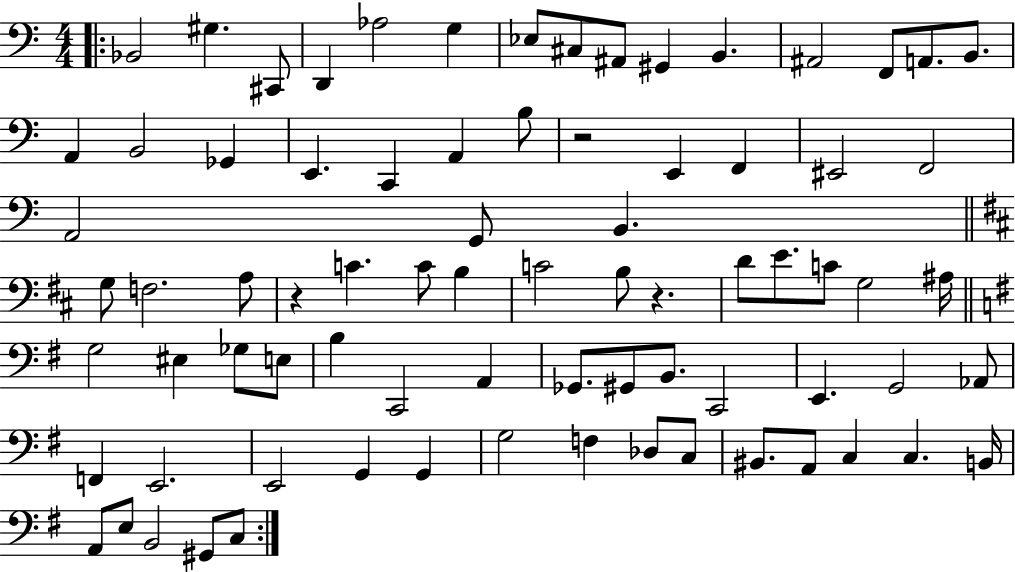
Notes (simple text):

Bb2/h G#3/q. C#2/e D2/q Ab3/h G3/q Eb3/e C#3/e A#2/e G#2/q B2/q. A#2/h F2/e A2/e. B2/e. A2/q B2/h Gb2/q E2/q. C2/q A2/q B3/e R/h E2/q F2/q E#2/h F2/h A2/h G2/e B2/q. G3/e F3/h. A3/e R/q C4/q. C4/e B3/q C4/h B3/e R/q. D4/e E4/e. C4/e G3/h A#3/s G3/h E#3/q Gb3/e E3/e B3/q C2/h A2/q Gb2/e. G#2/e B2/e. C2/h E2/q. G2/h Ab2/e F2/q E2/h. E2/h G2/q G2/q G3/h F3/q Db3/e C3/e B#2/e. A2/e C3/q C3/q. B2/s A2/e E3/e B2/h G#2/e C3/e